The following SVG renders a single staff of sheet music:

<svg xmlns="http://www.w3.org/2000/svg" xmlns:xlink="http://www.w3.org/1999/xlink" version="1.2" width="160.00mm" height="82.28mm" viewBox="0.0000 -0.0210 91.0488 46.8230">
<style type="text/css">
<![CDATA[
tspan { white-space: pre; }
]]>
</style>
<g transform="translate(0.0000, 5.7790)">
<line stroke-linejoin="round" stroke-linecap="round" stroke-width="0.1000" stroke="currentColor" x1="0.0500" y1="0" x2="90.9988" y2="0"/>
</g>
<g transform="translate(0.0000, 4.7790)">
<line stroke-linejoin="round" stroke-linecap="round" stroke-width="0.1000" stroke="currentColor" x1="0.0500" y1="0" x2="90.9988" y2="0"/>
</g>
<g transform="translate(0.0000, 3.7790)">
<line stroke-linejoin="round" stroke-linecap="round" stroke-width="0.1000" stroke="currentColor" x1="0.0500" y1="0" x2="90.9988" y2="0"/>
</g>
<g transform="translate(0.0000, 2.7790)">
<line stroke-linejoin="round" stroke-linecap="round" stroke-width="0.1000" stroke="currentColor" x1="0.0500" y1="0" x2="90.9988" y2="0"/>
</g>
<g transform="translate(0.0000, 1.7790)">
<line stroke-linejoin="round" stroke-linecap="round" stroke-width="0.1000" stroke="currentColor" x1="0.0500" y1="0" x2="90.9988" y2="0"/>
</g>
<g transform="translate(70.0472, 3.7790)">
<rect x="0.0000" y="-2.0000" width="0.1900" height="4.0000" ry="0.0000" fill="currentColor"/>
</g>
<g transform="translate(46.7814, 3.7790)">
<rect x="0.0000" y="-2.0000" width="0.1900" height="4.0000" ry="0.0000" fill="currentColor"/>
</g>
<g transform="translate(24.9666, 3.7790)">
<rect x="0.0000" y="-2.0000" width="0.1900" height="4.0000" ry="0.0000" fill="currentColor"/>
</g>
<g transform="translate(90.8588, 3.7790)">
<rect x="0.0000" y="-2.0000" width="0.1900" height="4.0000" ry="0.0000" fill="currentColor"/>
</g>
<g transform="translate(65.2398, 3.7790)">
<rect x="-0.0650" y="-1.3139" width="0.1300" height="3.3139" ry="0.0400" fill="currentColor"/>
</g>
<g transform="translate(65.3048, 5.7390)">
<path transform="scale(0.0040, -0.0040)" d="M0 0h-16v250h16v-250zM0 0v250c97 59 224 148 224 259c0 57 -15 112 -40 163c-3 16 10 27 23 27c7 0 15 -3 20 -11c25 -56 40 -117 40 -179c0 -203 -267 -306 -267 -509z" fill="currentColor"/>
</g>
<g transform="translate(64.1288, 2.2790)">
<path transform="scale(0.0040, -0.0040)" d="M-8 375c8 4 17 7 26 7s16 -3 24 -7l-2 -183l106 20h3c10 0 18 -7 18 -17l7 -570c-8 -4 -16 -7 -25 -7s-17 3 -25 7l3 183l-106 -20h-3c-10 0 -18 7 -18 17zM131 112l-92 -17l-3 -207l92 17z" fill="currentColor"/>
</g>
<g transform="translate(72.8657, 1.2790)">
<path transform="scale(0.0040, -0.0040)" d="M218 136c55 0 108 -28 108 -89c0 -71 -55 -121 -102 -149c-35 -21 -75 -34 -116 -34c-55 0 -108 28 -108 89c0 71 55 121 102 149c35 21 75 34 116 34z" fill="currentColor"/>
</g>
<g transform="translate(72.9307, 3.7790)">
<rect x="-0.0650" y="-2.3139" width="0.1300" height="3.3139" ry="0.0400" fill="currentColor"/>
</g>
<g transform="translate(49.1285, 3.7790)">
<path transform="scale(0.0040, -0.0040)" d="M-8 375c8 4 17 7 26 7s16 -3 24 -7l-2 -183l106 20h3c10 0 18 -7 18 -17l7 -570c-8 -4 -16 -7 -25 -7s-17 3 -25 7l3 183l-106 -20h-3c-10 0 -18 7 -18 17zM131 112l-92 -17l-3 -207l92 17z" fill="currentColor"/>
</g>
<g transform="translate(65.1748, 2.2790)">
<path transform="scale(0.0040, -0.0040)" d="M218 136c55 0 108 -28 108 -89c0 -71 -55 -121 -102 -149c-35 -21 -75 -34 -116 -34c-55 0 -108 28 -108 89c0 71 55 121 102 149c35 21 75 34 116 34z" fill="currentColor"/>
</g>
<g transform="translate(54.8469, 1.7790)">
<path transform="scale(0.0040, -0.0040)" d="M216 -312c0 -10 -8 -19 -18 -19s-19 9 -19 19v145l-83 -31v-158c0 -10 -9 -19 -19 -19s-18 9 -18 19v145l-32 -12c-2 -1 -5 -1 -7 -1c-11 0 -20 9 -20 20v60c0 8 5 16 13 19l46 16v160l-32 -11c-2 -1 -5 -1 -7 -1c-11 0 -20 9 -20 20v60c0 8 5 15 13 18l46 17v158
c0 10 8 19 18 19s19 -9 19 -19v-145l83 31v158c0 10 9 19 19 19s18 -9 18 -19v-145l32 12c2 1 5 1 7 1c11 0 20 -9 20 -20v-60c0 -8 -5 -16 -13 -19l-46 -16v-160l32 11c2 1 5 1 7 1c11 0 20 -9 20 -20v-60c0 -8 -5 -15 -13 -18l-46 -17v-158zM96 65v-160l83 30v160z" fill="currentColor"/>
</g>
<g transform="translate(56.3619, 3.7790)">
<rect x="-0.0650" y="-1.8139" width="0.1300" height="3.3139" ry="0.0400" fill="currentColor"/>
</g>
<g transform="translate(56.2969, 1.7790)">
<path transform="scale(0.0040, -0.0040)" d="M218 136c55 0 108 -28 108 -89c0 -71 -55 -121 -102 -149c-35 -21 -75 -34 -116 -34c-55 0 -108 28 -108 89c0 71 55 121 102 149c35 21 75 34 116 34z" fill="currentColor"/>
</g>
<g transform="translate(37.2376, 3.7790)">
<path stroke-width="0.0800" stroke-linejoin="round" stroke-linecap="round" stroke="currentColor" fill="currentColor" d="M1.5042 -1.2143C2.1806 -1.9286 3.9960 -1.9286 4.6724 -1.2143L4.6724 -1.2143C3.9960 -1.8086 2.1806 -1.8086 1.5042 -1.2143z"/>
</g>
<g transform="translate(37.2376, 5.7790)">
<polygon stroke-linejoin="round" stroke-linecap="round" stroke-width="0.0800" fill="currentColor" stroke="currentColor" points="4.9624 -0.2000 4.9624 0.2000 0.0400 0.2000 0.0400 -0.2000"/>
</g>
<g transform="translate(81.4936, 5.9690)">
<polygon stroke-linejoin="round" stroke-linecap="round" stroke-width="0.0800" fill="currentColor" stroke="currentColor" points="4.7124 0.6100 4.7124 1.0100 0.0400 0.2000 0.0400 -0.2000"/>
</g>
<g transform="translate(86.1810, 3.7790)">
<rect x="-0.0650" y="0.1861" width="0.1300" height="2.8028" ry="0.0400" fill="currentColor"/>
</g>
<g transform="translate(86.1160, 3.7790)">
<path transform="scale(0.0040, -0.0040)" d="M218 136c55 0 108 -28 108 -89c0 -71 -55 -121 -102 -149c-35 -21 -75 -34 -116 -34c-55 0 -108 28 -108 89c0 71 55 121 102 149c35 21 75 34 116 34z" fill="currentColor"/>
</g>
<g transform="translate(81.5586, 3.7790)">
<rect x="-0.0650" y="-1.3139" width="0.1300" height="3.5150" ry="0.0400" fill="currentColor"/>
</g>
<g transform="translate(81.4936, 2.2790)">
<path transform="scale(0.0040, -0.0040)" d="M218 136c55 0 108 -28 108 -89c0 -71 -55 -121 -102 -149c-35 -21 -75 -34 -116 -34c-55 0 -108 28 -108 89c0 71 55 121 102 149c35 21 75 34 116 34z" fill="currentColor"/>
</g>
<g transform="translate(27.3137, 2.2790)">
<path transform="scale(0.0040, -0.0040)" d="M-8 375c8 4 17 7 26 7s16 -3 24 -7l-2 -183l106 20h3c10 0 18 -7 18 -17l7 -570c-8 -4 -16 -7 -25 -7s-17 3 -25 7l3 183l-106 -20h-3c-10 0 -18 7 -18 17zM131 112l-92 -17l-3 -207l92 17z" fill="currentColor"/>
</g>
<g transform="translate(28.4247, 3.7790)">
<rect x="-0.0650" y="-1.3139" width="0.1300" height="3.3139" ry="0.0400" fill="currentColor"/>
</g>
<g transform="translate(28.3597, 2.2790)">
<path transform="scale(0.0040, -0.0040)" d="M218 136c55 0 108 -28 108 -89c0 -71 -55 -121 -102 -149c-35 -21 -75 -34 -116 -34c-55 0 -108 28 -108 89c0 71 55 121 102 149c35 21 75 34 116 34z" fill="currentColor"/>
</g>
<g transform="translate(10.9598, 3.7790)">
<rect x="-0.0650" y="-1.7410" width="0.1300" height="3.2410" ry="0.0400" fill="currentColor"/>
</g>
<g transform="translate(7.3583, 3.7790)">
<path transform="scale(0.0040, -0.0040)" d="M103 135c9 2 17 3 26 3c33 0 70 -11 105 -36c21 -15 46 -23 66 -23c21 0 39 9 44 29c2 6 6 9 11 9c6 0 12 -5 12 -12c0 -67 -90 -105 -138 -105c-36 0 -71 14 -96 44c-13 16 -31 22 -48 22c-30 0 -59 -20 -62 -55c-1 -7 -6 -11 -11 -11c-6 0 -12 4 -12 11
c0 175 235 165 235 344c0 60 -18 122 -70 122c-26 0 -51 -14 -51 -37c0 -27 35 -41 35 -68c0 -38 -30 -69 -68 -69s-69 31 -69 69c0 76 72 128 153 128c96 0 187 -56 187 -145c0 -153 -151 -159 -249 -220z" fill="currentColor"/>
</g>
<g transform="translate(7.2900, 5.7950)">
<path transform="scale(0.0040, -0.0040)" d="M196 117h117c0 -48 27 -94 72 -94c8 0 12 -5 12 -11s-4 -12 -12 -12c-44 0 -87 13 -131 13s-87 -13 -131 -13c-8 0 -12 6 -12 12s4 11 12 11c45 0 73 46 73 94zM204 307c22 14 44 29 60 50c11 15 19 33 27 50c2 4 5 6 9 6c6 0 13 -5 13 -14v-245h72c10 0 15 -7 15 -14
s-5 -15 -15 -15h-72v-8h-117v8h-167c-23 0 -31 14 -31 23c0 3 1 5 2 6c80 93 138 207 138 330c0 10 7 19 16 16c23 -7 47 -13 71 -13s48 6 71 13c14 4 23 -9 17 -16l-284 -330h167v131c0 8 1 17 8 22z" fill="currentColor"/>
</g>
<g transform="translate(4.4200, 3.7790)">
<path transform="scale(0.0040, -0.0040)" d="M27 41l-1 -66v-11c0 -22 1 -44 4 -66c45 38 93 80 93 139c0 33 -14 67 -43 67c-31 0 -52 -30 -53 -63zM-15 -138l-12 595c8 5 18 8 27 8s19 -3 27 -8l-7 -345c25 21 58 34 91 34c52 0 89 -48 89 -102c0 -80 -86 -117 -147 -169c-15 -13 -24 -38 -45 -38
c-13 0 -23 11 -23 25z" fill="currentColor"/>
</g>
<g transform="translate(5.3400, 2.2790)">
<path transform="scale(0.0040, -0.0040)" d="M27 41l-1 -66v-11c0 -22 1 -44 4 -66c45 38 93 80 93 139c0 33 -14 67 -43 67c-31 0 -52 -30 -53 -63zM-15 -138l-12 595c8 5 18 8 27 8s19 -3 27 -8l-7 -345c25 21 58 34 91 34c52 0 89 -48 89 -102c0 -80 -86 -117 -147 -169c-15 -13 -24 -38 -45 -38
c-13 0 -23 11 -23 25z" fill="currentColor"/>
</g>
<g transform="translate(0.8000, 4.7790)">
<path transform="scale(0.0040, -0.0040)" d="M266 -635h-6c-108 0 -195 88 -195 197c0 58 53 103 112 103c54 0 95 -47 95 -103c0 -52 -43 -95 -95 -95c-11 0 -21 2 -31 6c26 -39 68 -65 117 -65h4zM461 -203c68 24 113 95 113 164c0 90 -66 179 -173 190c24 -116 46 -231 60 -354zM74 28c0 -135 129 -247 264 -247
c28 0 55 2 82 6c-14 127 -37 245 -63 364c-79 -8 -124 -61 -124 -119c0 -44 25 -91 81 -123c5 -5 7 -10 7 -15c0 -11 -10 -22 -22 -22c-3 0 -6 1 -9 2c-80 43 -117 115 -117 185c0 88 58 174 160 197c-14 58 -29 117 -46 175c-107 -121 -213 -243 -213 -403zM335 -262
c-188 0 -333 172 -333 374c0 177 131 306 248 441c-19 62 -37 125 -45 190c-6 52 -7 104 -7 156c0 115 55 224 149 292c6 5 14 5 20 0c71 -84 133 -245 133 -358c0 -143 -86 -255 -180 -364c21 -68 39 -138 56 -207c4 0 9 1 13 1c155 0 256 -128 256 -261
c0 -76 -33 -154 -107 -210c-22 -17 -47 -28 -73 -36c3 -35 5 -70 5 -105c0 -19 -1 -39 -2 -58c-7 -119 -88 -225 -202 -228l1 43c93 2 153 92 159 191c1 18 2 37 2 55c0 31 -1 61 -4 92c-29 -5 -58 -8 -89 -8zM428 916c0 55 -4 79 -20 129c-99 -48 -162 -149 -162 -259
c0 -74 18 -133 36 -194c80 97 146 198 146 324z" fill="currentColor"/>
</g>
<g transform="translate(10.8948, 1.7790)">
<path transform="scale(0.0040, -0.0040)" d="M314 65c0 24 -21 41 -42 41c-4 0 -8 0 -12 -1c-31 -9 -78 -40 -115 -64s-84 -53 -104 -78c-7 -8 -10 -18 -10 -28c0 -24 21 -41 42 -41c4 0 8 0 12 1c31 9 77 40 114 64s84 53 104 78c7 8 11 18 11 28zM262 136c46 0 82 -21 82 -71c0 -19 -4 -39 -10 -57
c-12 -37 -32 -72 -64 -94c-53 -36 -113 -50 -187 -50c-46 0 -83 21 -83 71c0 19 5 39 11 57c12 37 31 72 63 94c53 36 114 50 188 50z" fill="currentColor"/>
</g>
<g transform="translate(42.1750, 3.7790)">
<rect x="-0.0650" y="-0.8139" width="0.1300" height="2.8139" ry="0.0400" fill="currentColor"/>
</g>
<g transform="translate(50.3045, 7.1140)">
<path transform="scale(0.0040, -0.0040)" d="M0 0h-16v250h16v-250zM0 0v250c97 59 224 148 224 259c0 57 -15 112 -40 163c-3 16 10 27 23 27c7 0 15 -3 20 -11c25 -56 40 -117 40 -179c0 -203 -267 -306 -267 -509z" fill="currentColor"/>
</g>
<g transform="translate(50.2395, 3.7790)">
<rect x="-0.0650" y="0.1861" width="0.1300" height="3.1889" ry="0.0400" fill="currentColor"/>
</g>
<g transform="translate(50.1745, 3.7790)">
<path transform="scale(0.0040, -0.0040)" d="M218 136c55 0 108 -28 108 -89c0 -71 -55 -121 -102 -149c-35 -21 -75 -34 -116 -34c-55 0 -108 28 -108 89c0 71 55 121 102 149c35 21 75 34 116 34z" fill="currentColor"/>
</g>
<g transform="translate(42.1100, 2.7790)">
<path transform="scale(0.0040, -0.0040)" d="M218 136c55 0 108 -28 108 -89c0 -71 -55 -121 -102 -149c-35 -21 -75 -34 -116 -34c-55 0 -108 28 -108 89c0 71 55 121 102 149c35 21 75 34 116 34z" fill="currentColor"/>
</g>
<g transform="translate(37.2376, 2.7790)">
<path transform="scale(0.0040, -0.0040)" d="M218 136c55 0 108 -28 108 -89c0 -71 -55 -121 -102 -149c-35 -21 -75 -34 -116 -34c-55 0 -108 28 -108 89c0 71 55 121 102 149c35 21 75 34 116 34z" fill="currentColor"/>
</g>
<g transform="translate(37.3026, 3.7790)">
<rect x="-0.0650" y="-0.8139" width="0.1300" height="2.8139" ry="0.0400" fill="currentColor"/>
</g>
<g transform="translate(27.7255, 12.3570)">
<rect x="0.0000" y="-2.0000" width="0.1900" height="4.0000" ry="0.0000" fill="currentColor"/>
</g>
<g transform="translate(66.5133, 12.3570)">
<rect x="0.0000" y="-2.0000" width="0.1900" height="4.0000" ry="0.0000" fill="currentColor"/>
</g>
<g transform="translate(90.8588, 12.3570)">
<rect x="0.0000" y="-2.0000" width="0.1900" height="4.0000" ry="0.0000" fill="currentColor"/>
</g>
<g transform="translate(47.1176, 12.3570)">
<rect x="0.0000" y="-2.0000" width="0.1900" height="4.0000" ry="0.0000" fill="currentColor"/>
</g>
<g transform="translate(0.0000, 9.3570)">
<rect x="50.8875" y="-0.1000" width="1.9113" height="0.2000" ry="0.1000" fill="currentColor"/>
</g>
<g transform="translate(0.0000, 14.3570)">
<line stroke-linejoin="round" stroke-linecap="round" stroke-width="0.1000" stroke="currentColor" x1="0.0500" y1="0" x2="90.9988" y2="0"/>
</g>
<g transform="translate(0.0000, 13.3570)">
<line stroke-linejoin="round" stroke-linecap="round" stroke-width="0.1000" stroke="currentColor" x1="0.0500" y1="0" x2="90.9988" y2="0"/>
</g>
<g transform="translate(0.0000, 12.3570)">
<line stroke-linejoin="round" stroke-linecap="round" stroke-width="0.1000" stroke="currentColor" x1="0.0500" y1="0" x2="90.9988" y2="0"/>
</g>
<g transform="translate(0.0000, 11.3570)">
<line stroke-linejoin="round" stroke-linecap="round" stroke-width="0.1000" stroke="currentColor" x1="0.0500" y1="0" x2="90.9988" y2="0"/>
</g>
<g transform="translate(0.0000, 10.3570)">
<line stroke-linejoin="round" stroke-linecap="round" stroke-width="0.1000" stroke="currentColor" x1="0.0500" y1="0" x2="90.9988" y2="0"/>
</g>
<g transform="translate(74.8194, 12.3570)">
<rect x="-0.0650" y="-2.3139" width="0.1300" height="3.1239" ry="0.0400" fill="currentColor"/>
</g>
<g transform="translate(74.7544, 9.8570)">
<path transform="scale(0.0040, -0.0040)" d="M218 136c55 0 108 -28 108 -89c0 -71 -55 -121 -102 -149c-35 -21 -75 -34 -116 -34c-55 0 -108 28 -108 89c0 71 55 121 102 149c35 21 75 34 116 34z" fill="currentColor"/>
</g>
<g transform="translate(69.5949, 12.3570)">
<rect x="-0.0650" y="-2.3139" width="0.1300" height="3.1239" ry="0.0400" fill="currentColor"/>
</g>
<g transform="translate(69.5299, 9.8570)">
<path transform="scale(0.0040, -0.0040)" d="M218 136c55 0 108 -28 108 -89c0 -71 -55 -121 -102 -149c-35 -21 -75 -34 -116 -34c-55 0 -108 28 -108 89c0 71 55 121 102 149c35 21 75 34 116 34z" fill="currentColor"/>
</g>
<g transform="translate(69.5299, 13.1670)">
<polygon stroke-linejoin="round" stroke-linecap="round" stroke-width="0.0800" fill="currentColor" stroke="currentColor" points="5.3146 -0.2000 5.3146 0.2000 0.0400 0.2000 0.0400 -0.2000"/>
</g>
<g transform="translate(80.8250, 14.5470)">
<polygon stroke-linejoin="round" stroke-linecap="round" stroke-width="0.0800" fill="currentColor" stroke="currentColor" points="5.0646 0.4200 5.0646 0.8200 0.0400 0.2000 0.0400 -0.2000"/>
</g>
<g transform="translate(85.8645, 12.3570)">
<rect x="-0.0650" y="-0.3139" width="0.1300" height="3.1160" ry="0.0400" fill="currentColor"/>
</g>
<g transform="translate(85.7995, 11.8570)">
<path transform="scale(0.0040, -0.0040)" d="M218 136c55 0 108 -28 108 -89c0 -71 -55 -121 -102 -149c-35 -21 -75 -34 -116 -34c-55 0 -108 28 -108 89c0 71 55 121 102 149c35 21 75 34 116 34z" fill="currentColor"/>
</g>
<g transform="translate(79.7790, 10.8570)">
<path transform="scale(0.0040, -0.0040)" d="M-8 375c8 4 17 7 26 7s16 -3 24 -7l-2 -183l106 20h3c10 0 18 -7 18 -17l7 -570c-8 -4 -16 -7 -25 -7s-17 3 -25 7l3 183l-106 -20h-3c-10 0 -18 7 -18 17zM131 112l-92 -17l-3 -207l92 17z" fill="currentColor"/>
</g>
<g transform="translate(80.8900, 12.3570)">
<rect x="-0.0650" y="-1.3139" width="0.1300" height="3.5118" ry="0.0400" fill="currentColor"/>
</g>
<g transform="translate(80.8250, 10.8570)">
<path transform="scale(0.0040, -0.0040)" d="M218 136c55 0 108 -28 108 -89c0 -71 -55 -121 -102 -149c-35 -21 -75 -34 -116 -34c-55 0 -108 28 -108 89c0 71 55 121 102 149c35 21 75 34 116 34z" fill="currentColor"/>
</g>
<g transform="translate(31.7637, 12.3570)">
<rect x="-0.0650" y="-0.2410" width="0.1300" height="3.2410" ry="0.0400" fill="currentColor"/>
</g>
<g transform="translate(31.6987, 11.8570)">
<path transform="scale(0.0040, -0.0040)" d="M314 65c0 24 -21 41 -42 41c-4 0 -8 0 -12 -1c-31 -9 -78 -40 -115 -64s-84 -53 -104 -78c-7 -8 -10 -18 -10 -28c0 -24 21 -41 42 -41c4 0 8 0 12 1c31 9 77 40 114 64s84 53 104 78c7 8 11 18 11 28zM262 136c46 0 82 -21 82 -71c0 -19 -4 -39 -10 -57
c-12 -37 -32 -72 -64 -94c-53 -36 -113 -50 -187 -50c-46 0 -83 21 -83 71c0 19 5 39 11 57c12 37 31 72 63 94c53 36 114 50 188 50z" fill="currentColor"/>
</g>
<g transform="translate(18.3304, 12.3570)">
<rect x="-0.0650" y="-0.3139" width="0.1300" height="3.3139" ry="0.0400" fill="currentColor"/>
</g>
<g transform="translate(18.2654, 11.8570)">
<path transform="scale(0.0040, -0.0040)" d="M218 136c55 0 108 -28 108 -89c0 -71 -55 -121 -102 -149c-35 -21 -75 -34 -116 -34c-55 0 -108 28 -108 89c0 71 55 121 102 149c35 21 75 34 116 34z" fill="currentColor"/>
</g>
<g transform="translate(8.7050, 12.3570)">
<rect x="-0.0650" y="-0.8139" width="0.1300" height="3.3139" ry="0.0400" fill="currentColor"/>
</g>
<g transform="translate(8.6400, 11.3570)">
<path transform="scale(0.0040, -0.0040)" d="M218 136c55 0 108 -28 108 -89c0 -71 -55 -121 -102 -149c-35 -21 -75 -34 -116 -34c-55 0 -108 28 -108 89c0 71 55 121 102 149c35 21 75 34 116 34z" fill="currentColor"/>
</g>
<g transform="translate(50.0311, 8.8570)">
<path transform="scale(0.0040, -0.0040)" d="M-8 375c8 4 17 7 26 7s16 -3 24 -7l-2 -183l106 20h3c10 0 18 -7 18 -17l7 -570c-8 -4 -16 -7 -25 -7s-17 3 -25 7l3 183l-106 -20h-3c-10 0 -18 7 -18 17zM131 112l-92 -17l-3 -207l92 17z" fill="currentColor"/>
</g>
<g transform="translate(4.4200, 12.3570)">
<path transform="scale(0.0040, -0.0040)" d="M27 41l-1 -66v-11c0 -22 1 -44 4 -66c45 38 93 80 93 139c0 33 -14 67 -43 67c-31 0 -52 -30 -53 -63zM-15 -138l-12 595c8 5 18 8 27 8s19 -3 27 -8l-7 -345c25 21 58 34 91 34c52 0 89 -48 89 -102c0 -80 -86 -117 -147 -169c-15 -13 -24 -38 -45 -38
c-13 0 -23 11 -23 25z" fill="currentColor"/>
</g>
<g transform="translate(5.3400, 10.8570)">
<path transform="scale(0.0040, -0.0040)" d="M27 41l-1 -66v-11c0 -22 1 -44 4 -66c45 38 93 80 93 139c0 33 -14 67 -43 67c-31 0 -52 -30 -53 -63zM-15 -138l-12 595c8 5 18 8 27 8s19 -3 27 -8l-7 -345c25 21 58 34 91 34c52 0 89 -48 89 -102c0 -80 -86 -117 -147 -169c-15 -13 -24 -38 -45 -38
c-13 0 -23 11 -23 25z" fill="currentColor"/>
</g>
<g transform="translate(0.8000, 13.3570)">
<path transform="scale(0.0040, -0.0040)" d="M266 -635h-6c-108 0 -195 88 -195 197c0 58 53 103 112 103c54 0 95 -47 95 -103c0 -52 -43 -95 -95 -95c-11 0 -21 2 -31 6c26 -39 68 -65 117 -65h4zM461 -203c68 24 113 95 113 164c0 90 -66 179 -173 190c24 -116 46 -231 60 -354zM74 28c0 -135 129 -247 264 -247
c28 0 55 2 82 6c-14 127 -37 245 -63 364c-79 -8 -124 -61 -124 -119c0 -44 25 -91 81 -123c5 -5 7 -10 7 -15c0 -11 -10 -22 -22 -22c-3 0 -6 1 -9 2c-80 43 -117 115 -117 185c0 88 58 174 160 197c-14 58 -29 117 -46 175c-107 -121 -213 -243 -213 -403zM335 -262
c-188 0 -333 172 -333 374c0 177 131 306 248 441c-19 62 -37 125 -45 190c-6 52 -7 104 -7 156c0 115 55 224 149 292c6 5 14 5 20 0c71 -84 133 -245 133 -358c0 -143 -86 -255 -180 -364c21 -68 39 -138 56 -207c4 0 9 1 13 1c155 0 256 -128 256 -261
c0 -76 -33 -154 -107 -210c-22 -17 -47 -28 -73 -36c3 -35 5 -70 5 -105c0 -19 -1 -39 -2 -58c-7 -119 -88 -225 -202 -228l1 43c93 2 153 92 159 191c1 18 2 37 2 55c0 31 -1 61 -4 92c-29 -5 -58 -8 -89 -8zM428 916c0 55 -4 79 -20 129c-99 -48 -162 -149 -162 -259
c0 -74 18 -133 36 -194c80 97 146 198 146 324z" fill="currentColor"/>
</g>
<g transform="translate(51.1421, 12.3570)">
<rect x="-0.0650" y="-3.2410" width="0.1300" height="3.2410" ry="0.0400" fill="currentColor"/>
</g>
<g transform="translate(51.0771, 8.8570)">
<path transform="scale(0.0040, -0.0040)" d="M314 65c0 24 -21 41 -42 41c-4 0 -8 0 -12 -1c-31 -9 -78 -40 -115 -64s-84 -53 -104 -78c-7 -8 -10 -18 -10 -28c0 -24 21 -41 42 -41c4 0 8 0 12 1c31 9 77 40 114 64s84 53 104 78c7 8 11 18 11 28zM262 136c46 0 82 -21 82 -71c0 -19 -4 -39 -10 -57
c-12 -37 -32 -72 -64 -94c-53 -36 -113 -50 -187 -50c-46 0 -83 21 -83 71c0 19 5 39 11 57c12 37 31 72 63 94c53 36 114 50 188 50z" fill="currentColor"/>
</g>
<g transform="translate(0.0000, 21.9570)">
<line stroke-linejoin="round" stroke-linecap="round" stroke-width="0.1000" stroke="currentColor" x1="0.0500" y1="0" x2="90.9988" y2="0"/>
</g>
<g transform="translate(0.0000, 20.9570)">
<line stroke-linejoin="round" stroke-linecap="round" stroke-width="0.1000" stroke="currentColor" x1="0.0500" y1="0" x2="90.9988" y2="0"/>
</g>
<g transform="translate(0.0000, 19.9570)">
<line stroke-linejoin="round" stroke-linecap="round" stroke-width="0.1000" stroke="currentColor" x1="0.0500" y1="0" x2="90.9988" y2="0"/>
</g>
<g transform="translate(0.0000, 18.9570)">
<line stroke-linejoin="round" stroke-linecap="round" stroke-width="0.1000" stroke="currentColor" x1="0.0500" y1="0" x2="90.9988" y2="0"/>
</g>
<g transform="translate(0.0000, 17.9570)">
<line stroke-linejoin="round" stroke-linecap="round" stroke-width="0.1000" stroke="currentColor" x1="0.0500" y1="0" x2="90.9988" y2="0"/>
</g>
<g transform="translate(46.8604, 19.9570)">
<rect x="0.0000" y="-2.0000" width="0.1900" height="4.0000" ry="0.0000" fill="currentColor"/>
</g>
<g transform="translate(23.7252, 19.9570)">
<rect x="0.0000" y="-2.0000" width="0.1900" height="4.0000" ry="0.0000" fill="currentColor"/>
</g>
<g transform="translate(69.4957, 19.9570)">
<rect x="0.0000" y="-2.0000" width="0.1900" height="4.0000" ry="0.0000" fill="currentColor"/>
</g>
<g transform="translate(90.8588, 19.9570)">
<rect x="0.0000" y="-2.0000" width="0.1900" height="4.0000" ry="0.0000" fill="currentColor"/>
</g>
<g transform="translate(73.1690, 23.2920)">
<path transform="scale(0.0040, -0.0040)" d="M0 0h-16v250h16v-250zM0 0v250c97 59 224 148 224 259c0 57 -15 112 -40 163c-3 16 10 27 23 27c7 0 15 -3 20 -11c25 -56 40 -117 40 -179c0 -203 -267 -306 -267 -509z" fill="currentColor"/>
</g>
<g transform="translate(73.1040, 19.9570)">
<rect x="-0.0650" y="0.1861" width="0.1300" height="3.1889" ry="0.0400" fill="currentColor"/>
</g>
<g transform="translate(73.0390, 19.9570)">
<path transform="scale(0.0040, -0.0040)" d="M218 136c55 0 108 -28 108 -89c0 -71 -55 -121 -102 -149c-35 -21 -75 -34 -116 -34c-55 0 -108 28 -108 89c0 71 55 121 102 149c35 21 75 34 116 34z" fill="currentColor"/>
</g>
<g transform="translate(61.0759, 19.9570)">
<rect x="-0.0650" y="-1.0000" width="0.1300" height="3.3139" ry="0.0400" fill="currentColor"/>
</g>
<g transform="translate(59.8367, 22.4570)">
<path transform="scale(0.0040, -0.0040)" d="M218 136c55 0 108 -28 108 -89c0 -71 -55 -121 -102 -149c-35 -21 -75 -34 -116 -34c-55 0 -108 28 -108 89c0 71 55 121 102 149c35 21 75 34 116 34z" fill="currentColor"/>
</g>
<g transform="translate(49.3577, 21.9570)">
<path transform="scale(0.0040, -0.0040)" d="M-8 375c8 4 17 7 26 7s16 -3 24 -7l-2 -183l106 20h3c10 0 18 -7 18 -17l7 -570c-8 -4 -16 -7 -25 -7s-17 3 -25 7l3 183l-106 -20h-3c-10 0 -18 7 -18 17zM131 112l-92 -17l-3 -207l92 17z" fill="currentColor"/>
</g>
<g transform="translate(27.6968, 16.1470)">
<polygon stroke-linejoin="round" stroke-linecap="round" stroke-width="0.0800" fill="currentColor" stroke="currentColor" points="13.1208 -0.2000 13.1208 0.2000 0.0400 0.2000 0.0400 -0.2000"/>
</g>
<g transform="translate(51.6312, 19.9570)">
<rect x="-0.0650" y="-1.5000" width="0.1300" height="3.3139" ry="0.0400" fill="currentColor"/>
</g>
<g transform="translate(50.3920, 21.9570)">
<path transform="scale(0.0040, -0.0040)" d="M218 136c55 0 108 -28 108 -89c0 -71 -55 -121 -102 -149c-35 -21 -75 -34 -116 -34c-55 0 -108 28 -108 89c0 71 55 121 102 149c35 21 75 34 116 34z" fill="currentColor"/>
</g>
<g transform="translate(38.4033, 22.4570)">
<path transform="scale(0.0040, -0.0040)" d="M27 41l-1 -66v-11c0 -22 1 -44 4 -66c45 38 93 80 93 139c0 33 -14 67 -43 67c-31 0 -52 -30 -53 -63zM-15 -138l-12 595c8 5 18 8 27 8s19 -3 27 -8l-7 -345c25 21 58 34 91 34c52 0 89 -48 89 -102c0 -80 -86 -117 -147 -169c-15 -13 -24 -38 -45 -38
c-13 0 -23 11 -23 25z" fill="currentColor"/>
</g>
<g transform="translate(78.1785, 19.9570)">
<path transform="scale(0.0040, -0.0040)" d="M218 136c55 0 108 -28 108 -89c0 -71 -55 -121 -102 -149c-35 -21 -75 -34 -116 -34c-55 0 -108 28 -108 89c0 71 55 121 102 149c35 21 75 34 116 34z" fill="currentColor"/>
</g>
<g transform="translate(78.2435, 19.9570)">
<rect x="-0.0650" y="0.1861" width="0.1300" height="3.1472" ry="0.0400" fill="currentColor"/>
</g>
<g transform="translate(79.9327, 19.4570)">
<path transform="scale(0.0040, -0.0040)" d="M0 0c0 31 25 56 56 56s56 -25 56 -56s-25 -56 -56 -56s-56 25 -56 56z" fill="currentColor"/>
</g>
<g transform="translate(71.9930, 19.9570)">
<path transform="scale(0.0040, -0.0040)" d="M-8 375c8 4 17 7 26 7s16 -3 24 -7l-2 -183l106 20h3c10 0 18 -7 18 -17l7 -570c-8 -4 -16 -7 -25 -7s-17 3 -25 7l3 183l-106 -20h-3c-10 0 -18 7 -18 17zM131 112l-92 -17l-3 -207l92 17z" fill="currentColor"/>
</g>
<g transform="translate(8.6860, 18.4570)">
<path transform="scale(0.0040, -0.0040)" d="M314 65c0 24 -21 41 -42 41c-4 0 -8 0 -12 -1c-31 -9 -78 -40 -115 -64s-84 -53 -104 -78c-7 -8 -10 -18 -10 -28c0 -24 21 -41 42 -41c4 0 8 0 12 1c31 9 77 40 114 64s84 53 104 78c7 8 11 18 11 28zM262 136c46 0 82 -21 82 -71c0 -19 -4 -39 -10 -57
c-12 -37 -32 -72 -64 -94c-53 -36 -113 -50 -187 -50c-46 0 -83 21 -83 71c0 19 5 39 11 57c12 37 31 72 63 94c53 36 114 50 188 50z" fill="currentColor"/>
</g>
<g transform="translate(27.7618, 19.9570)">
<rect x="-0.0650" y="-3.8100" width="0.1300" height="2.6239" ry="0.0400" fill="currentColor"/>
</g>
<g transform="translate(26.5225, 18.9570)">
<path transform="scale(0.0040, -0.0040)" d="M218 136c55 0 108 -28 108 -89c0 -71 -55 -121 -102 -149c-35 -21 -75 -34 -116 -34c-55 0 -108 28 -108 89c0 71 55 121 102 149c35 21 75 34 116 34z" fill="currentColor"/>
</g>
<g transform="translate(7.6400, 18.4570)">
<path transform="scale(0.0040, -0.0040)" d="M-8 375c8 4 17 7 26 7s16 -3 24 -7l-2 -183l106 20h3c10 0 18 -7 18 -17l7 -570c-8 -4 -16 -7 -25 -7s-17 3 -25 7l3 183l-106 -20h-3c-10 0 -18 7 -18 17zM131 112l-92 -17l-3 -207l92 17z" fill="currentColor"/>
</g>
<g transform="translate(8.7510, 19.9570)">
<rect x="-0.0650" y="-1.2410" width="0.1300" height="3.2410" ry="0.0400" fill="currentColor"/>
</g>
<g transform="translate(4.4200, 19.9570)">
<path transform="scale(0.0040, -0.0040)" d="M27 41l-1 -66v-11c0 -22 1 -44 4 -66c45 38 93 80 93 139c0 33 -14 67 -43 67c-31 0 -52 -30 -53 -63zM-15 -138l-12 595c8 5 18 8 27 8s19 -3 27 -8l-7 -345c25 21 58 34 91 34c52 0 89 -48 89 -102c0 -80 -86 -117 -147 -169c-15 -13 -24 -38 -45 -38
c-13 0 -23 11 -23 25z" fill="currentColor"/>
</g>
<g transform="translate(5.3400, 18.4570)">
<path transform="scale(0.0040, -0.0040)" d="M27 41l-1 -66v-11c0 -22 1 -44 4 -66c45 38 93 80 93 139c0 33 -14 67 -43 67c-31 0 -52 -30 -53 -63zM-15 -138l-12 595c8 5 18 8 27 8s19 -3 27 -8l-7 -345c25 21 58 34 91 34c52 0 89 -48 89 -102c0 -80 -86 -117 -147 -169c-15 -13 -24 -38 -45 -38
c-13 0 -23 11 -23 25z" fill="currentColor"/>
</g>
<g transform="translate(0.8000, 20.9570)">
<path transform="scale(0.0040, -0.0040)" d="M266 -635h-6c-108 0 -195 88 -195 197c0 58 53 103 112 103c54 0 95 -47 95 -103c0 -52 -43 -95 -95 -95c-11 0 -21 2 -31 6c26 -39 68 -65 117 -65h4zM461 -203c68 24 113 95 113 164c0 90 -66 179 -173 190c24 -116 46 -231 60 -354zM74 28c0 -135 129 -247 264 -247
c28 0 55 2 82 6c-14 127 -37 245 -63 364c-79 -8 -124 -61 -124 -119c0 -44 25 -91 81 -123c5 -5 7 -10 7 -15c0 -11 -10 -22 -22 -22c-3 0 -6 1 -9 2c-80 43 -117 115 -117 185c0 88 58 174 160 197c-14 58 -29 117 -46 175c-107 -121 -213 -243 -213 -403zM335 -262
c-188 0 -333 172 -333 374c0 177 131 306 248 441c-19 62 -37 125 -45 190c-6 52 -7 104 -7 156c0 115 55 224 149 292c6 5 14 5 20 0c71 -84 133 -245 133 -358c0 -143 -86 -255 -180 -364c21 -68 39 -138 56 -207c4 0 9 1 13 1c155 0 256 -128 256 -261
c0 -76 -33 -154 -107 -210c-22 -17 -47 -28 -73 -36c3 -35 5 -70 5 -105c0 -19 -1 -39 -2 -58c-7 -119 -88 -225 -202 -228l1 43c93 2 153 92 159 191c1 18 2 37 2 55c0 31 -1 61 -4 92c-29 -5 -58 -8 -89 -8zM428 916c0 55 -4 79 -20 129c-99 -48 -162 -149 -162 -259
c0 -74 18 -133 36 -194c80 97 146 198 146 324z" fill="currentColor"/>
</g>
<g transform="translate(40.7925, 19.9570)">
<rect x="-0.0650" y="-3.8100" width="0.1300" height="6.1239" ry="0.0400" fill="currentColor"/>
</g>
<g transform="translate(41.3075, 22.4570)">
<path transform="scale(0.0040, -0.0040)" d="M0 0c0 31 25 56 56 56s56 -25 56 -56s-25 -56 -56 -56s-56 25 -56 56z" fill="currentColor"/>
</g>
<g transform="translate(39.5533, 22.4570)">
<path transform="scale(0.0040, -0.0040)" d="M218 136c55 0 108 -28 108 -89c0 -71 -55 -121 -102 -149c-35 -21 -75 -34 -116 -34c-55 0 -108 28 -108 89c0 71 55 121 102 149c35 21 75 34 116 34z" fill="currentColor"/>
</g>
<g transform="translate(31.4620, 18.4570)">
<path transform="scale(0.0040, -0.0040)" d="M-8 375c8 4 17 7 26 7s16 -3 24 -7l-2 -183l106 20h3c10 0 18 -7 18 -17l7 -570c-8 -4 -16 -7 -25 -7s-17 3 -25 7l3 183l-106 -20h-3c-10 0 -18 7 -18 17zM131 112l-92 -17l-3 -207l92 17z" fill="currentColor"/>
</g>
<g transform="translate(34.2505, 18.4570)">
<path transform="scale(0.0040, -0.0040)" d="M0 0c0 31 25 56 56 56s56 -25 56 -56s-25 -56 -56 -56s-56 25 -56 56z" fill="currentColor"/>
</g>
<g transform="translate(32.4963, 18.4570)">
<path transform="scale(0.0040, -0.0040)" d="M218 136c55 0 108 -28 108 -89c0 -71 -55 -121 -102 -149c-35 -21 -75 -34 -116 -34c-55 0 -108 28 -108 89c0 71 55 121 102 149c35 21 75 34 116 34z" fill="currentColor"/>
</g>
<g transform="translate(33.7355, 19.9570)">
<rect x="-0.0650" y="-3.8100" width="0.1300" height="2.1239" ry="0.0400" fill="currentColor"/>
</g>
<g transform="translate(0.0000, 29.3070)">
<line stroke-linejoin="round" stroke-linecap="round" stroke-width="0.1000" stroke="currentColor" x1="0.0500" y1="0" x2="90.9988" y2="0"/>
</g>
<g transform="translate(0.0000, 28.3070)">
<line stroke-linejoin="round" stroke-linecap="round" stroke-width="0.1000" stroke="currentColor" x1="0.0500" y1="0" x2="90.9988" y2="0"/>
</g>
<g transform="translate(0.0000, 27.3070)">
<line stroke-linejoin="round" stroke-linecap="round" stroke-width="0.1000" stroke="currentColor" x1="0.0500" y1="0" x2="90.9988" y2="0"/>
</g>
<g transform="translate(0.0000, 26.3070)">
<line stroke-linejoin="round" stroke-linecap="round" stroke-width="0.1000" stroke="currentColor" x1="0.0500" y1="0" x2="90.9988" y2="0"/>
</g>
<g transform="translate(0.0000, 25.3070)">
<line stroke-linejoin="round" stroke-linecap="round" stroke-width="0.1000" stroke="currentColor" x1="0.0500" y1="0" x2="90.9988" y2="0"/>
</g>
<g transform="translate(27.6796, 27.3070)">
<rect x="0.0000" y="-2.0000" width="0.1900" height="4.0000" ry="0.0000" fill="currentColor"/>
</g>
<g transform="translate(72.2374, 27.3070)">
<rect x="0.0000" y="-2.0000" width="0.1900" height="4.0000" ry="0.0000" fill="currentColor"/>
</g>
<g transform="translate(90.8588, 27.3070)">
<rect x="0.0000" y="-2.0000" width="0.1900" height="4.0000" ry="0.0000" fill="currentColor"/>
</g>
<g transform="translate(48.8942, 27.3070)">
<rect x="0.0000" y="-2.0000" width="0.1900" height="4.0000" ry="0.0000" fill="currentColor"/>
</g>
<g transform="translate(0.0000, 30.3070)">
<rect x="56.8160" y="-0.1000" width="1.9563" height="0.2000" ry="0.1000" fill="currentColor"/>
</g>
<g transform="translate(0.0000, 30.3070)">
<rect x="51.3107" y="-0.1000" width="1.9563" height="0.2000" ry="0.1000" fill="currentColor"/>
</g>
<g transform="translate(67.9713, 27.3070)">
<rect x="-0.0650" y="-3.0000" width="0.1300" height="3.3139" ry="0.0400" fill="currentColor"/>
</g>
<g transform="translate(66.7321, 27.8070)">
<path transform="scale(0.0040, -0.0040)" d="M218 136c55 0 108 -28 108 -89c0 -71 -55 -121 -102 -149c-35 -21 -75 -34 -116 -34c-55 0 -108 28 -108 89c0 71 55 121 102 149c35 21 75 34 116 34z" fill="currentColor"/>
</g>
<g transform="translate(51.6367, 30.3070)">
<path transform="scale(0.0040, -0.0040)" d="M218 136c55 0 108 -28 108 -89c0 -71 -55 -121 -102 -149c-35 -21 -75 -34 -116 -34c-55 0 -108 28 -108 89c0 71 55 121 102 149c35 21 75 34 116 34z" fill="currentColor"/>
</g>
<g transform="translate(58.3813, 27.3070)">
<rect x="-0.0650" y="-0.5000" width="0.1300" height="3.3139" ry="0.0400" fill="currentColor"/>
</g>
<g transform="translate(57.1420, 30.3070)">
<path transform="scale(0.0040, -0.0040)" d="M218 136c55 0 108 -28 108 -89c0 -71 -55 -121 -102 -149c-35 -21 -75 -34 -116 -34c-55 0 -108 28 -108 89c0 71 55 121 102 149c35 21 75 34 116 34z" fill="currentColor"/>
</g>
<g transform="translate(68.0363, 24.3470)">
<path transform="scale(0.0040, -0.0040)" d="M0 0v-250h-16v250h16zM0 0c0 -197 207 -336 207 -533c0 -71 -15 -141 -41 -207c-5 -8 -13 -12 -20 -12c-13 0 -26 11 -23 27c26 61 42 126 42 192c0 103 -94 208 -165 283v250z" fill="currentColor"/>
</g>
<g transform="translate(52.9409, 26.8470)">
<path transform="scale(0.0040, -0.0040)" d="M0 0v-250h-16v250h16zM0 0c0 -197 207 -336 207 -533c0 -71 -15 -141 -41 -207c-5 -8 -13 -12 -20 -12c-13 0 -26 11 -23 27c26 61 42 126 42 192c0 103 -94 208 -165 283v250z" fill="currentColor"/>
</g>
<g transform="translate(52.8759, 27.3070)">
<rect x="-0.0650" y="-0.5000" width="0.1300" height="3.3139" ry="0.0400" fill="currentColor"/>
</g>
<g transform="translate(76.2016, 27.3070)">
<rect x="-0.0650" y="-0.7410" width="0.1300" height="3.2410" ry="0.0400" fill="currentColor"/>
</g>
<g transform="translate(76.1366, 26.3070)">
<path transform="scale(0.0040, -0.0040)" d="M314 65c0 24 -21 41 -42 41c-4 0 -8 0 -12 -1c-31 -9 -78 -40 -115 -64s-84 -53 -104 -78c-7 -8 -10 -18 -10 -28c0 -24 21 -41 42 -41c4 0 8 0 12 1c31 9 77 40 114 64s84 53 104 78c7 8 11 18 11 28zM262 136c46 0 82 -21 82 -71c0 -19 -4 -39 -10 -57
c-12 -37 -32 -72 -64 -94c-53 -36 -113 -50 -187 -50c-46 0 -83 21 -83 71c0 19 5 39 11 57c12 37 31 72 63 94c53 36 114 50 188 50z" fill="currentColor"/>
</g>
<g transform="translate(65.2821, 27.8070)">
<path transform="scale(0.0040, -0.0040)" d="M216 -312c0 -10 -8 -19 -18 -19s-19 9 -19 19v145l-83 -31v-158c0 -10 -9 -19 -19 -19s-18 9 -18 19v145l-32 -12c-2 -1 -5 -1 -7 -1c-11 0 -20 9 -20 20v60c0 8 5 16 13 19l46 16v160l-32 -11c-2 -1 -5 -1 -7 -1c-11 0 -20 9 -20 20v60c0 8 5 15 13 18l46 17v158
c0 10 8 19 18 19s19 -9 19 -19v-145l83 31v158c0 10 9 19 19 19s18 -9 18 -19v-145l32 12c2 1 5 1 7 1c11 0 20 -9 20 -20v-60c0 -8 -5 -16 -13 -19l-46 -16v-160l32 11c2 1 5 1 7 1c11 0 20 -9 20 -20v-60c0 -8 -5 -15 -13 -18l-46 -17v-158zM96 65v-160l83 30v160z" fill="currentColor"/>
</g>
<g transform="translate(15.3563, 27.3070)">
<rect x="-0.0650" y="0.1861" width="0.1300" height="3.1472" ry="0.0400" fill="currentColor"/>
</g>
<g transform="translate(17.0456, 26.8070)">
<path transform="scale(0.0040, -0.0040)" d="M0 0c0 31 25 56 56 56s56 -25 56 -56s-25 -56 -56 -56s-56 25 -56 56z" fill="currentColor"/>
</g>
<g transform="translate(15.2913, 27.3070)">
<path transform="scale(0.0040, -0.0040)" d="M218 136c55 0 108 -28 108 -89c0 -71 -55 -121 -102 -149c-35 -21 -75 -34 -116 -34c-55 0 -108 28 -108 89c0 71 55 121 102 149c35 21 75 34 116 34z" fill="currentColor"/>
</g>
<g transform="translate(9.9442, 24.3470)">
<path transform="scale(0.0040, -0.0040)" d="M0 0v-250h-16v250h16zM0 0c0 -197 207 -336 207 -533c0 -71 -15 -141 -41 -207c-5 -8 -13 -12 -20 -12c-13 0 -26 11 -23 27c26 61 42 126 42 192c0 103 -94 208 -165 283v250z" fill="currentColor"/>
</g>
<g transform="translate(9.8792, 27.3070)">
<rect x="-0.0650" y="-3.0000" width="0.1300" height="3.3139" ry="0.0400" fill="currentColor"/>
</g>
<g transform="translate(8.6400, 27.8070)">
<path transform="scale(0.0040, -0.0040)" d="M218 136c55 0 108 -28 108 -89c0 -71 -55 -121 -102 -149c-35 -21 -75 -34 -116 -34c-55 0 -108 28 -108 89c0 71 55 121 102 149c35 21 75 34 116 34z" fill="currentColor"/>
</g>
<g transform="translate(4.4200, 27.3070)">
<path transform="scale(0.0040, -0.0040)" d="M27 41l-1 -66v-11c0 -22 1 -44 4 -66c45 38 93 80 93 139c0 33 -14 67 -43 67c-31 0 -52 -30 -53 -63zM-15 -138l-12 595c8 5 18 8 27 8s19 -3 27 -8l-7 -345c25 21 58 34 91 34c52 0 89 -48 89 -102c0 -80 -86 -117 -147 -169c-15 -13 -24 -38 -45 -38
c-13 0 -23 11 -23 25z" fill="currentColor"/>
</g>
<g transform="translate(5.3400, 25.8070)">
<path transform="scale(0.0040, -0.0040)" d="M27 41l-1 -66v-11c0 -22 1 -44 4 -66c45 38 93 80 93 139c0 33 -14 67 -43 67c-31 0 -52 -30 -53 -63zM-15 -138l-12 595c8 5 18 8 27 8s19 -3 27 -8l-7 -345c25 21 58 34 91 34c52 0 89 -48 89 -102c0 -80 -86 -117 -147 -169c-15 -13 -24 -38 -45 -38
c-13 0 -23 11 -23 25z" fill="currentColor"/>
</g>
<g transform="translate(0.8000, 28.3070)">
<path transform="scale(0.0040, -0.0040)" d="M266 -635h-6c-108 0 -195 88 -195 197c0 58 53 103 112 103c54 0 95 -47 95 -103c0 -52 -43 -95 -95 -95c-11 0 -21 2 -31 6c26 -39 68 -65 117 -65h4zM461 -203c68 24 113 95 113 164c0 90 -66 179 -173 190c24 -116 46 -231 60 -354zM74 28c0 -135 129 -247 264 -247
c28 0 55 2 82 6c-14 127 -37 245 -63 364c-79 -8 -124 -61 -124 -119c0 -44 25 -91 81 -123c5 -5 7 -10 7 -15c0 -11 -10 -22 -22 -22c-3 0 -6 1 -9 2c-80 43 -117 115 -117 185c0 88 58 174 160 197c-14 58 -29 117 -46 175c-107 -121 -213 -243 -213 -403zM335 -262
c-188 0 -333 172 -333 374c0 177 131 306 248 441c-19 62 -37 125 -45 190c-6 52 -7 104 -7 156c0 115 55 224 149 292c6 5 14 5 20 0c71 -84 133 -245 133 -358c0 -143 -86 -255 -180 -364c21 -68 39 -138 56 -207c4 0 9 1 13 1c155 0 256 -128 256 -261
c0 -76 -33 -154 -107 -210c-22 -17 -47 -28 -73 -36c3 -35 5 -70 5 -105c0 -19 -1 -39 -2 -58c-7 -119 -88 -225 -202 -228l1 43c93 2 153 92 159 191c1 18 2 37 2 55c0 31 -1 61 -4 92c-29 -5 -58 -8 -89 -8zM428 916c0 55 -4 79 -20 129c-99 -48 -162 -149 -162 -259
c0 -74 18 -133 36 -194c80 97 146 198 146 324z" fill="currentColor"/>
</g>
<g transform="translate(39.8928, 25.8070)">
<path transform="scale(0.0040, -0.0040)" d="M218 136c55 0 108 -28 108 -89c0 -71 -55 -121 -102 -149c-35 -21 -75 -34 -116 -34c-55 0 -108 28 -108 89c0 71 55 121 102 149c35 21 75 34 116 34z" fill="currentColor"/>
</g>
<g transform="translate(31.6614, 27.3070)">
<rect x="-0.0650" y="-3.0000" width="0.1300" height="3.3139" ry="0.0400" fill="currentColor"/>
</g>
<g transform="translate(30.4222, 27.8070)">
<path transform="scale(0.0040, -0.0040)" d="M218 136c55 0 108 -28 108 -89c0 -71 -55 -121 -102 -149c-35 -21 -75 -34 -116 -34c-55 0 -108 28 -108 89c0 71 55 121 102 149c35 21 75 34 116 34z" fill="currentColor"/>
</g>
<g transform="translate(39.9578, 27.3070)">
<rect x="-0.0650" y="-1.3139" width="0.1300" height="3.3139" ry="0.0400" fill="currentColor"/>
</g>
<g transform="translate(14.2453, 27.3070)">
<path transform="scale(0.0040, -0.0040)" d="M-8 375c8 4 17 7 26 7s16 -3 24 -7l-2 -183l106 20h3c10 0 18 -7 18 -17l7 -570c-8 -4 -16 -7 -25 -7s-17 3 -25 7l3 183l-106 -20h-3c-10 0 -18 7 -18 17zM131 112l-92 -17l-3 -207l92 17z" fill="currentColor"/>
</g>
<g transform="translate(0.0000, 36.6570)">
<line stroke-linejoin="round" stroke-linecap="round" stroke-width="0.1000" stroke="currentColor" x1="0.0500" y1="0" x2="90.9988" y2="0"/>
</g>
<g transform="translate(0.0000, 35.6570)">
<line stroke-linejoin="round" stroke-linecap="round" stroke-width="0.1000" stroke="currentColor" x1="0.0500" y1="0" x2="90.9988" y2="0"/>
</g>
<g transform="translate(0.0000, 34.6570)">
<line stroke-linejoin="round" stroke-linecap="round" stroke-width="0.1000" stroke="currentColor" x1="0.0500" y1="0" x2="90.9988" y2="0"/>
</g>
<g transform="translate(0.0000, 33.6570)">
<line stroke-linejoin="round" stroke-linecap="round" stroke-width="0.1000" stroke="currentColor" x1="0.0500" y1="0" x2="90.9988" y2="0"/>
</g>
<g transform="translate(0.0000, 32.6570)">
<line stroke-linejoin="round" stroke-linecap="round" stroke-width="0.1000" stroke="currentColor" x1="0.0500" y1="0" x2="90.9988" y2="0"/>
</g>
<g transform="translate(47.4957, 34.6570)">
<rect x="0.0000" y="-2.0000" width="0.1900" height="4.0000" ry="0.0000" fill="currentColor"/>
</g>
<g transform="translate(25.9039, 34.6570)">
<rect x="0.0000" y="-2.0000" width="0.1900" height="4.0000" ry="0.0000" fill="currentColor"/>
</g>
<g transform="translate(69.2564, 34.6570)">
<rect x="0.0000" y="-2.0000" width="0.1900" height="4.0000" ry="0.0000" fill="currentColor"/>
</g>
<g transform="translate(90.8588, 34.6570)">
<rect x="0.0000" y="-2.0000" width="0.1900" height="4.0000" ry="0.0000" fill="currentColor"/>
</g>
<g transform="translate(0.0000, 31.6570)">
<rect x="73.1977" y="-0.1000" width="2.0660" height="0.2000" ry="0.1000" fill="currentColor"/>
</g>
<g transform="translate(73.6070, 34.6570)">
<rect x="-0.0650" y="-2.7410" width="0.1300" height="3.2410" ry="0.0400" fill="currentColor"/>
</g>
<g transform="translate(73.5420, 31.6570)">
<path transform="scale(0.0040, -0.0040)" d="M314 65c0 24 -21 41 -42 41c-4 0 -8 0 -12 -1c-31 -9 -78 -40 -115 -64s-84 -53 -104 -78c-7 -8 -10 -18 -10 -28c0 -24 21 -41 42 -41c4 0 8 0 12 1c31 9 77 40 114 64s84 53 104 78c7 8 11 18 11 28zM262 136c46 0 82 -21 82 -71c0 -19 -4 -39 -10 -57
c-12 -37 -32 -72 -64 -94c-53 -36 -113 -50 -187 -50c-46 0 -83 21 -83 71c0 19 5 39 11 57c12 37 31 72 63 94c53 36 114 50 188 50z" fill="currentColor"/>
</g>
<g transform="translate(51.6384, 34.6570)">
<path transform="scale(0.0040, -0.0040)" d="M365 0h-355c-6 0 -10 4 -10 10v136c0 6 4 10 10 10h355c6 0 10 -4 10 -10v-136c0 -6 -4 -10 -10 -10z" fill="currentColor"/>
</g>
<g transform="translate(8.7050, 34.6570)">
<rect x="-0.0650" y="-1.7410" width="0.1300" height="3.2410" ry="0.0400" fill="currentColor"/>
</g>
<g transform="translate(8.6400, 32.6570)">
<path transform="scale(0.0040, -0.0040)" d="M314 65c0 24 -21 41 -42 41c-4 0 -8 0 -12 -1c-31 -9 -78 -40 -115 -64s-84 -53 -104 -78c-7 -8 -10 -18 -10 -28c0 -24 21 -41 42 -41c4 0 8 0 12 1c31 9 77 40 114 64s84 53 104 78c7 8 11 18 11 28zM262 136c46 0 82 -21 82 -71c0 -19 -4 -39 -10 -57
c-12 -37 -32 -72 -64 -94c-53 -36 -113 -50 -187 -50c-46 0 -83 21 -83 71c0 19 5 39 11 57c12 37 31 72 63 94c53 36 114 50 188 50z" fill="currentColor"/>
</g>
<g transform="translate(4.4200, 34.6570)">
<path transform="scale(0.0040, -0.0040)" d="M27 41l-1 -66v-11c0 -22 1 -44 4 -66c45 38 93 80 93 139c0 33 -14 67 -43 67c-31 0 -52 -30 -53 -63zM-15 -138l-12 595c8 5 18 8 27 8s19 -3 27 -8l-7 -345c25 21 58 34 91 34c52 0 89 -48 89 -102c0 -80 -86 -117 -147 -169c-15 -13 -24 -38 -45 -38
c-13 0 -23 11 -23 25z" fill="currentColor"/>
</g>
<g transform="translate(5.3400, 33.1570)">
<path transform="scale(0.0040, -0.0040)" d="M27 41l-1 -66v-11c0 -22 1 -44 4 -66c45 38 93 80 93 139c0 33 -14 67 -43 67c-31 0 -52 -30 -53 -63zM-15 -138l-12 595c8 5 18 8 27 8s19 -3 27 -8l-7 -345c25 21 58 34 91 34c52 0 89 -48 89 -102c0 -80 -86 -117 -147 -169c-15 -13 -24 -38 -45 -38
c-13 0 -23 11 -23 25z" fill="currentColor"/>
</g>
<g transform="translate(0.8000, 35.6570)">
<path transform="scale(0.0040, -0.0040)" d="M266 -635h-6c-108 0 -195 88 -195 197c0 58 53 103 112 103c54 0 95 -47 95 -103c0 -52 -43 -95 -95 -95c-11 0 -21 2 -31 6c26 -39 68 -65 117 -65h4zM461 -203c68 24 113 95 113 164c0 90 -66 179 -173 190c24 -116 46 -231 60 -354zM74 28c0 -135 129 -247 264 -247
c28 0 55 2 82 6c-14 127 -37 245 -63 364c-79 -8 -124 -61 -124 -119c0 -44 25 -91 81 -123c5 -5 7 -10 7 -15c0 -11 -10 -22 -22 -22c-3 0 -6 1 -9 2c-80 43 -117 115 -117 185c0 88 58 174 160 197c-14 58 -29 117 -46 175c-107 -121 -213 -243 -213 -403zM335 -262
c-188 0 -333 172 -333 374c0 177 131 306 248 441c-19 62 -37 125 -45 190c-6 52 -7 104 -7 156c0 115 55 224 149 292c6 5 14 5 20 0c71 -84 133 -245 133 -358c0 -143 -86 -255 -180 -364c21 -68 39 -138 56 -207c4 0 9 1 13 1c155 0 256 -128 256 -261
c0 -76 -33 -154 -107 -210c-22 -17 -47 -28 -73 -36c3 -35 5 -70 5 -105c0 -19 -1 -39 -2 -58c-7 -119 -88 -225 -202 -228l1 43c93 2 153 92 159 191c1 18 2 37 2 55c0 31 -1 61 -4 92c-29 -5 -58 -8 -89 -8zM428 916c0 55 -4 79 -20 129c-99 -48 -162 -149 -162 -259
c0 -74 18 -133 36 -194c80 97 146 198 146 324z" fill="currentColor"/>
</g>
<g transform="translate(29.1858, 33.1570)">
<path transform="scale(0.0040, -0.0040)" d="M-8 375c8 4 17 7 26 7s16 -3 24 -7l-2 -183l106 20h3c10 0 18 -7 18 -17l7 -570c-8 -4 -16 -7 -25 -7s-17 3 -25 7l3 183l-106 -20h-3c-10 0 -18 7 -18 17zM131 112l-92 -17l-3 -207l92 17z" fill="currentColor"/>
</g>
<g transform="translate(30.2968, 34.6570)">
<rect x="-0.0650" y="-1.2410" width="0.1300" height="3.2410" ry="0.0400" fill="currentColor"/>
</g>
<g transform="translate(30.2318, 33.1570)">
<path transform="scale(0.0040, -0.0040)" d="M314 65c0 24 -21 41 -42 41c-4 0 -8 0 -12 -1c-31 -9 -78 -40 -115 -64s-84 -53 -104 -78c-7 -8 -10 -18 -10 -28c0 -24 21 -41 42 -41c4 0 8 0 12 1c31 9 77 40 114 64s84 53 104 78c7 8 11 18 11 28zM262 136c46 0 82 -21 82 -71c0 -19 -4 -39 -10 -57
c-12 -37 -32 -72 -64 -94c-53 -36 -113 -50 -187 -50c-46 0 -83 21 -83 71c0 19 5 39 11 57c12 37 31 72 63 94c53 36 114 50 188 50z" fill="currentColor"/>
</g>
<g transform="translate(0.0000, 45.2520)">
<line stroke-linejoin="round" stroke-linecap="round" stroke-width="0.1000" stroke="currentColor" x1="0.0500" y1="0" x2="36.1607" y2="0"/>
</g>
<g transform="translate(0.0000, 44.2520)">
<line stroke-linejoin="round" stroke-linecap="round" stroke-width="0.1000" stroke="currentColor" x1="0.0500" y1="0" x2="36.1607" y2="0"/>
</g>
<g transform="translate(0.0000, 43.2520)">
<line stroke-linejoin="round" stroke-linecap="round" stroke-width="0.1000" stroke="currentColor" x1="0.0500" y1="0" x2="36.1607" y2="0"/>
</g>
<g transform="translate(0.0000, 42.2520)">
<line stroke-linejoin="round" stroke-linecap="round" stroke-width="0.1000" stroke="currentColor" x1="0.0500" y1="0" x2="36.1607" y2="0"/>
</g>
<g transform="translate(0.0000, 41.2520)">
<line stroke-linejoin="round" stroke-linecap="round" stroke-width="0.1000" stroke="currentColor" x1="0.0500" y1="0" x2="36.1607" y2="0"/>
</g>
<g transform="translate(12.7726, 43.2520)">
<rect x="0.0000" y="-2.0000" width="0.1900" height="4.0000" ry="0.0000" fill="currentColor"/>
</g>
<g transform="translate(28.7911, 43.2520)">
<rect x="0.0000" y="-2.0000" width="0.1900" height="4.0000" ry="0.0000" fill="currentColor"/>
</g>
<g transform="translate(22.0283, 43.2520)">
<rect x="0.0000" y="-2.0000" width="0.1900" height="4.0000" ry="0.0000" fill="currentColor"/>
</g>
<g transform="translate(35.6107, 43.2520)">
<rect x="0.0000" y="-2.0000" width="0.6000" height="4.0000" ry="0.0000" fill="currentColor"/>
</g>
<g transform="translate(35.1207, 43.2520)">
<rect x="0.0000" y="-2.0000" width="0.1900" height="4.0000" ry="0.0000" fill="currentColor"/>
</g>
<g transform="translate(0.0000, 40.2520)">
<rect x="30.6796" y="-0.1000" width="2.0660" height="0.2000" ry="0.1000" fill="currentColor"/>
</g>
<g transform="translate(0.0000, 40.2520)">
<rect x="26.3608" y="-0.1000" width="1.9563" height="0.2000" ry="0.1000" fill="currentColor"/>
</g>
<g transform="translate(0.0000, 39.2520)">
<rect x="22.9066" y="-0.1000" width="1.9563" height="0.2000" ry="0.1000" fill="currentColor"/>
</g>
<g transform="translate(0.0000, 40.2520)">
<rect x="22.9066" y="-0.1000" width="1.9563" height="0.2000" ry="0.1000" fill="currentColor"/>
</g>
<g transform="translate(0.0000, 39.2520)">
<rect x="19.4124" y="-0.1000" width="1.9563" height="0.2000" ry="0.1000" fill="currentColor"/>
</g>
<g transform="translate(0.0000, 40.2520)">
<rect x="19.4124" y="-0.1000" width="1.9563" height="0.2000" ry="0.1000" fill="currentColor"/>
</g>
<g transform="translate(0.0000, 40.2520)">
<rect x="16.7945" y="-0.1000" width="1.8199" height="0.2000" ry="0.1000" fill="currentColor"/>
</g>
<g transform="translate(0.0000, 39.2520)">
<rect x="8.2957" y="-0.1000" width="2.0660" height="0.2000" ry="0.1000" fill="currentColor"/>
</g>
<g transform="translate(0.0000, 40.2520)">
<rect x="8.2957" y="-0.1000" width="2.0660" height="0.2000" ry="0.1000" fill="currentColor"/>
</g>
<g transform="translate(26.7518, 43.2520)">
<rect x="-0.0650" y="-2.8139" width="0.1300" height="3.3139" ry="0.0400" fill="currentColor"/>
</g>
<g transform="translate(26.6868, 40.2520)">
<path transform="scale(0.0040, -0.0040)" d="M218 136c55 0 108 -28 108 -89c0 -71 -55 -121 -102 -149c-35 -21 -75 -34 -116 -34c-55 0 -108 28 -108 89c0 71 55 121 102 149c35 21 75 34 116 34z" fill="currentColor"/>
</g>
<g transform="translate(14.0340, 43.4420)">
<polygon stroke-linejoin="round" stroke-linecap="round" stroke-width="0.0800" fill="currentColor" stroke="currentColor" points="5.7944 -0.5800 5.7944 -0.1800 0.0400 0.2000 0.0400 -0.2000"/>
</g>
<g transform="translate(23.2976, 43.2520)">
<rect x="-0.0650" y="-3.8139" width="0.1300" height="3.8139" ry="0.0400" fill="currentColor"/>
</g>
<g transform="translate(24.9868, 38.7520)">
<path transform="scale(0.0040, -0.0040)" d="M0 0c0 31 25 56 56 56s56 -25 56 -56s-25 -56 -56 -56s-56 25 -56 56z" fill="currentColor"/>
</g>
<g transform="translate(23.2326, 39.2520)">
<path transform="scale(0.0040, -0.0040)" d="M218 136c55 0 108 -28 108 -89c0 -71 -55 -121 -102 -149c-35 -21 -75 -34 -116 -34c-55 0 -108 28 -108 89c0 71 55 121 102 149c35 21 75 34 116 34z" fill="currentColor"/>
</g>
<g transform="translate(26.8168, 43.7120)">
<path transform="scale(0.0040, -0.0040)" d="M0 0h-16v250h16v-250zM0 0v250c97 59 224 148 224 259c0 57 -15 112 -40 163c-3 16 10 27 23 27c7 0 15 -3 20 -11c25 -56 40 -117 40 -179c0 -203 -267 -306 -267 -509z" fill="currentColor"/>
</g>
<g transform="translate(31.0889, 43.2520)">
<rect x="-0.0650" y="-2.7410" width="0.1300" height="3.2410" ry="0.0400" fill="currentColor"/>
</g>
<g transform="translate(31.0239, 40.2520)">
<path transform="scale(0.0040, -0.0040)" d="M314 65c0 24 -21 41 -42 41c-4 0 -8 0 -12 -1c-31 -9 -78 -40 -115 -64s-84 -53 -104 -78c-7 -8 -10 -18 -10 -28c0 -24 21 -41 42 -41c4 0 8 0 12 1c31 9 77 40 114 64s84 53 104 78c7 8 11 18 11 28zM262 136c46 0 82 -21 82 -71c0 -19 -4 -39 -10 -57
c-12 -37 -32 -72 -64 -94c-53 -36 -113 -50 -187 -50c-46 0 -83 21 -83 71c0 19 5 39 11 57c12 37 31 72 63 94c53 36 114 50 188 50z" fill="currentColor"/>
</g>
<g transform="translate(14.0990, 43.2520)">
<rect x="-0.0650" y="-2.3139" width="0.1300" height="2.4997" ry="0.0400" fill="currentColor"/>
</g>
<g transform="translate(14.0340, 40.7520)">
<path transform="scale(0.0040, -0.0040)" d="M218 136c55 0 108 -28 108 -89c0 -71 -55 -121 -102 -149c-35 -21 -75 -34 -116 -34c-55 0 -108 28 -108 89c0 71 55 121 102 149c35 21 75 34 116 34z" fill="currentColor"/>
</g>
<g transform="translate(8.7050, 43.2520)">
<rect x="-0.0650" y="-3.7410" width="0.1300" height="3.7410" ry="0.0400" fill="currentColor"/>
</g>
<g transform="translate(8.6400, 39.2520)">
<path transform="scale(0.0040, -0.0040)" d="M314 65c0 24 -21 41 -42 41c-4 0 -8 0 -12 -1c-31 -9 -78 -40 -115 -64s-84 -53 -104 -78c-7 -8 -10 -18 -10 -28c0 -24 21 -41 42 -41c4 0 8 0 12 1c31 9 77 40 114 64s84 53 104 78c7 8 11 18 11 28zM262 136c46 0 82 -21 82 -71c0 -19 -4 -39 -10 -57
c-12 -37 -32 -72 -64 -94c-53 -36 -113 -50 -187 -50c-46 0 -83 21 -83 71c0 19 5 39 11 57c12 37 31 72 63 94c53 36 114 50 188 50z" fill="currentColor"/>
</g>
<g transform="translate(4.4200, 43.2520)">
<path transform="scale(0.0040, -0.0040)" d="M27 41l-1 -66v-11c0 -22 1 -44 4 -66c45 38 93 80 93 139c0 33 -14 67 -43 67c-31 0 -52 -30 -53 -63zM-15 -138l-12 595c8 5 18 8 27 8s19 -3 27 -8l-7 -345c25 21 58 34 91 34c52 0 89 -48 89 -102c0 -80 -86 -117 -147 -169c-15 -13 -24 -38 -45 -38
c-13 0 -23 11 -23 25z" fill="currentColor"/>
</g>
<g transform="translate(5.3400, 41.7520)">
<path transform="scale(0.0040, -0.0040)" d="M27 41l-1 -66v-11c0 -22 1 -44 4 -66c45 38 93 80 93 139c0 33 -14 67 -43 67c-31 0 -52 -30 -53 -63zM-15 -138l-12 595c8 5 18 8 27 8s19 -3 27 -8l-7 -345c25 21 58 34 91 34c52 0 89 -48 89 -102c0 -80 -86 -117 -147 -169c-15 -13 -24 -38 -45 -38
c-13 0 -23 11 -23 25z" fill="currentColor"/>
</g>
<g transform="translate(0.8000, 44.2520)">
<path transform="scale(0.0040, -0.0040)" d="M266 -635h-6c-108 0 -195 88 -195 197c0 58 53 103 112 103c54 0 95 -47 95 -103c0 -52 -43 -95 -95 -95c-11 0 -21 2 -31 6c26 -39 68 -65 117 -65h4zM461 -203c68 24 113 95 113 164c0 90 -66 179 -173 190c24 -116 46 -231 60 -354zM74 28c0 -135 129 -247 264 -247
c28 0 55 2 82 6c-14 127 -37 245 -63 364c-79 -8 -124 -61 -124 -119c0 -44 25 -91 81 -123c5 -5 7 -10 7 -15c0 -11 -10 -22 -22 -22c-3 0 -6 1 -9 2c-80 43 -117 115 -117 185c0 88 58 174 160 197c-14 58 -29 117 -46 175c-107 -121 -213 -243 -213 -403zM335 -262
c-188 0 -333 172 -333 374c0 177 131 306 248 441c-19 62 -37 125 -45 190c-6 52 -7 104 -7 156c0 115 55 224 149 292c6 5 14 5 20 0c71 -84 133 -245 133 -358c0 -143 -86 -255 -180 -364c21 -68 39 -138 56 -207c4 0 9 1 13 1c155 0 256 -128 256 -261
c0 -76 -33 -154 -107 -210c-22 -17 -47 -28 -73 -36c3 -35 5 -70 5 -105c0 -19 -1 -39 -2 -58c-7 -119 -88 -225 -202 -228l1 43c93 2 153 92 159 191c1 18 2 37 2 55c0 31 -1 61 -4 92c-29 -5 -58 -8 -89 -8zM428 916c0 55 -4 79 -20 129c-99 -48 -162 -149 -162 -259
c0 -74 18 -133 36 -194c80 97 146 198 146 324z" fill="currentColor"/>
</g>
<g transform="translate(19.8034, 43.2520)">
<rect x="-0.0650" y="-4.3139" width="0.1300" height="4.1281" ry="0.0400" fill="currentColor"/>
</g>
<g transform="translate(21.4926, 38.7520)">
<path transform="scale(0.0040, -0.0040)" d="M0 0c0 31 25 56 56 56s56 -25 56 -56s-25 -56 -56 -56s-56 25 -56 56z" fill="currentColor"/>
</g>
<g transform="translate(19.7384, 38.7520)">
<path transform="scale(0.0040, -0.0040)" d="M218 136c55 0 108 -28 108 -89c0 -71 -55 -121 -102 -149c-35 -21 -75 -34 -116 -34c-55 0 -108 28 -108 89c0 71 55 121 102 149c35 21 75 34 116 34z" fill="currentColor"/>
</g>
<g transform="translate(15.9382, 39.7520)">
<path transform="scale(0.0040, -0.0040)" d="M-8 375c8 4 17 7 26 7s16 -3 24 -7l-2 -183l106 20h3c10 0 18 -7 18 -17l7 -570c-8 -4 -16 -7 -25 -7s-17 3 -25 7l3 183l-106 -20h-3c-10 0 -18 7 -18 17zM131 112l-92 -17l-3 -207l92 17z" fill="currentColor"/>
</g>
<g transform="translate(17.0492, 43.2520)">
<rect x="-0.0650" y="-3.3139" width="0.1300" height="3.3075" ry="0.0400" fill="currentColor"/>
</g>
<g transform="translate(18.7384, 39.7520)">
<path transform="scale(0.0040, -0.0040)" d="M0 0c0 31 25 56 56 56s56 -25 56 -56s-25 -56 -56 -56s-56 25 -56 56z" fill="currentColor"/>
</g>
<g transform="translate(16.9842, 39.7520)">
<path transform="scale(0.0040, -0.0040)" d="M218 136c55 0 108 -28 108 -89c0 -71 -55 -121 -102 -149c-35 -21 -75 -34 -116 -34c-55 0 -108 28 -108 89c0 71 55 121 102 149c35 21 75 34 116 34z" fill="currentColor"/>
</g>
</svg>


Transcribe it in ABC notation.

X:1
T:
M:2/4
L:1/8
K:Bb
f4 | =e2 d- d | =B ^f2 =e | g2 e B |
d2 c2 | c4 | =b4 | g g =e c |
=e4 | d =e3/2 _D3/2 | =E2 D2 | =B =B3 |
A =B3 | A2 e2 | C C2 ^A | d4 |
f4 | =e4 | z4 | a4 |
c'4 | g =b3/2 d'3/2 | c'3 a | a4 |]